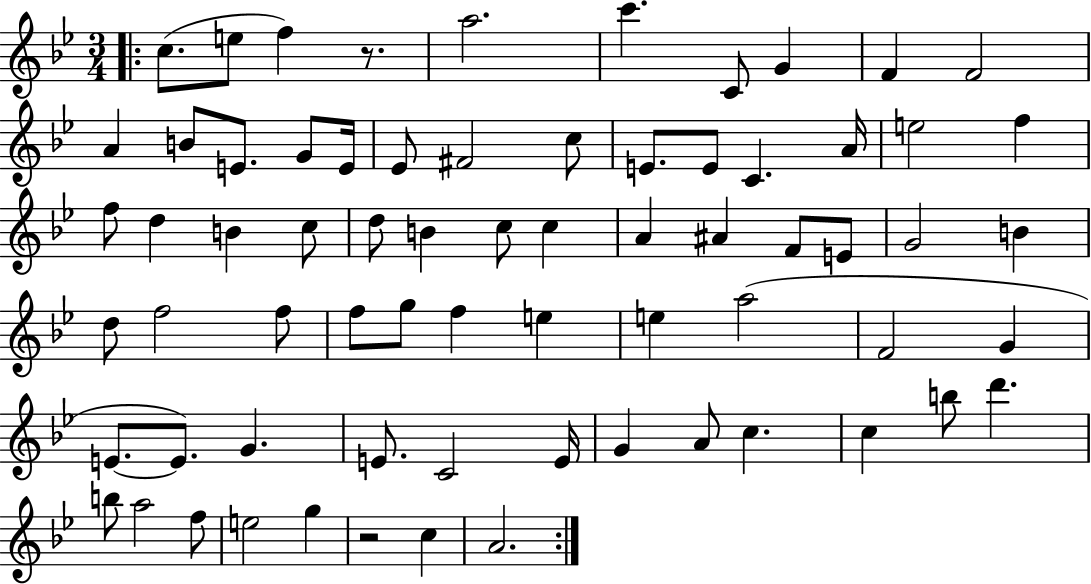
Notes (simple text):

C5/e. E5/e F5/q R/e. A5/h. C6/q. C4/e G4/q F4/q F4/h A4/q B4/e E4/e. G4/e E4/s Eb4/e F#4/h C5/e E4/e. E4/e C4/q. A4/s E5/h F5/q F5/e D5/q B4/q C5/e D5/e B4/q C5/e C5/q A4/q A#4/q F4/e E4/e G4/h B4/q D5/e F5/h F5/e F5/e G5/e F5/q E5/q E5/q A5/h F4/h G4/q E4/e. E4/e. G4/q. E4/e. C4/h E4/s G4/q A4/e C5/q. C5/q B5/e D6/q. B5/e A5/h F5/e E5/h G5/q R/h C5/q A4/h.